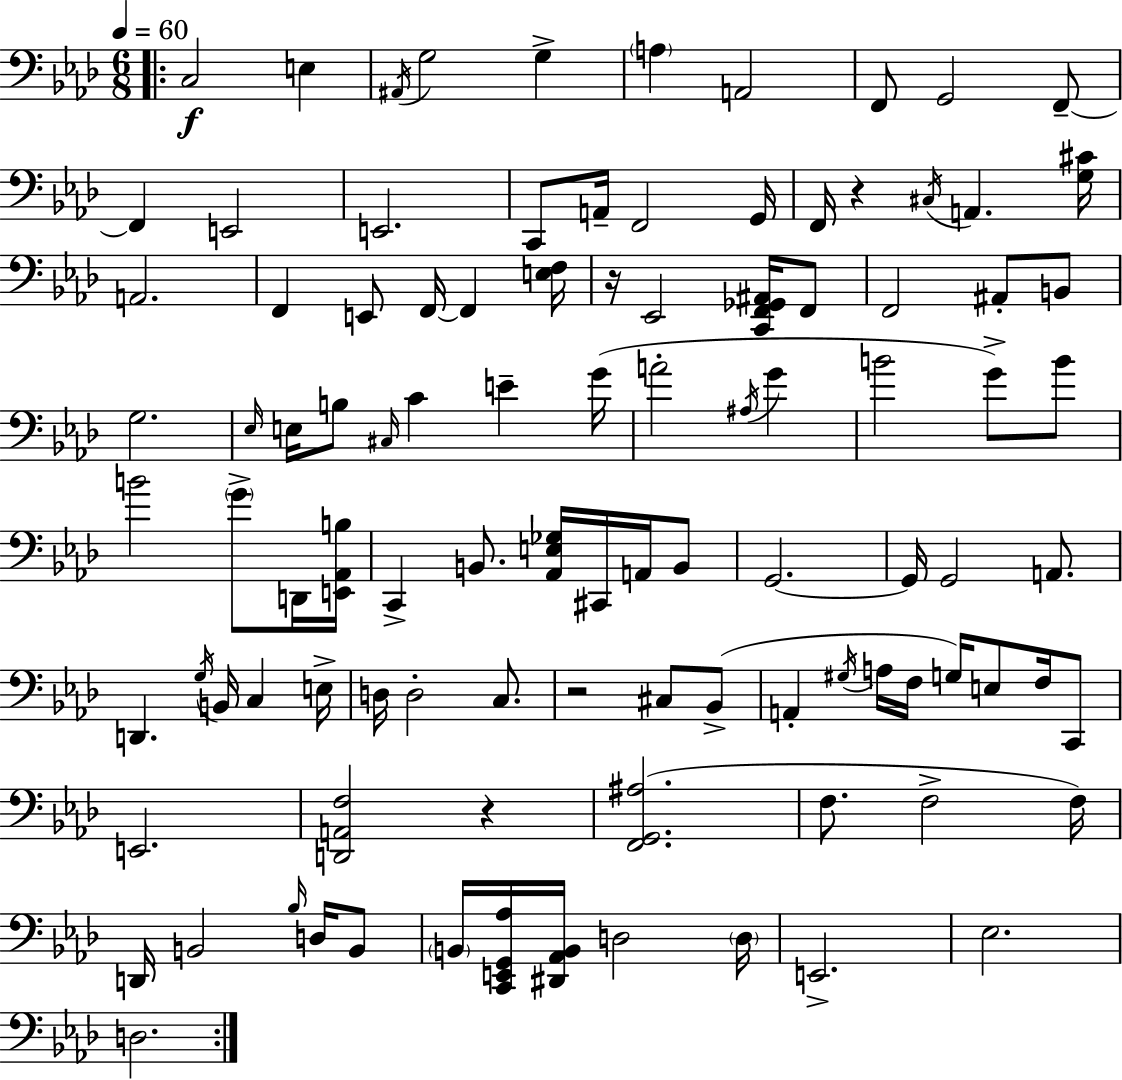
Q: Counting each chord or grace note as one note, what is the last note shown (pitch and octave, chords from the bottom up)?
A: D3